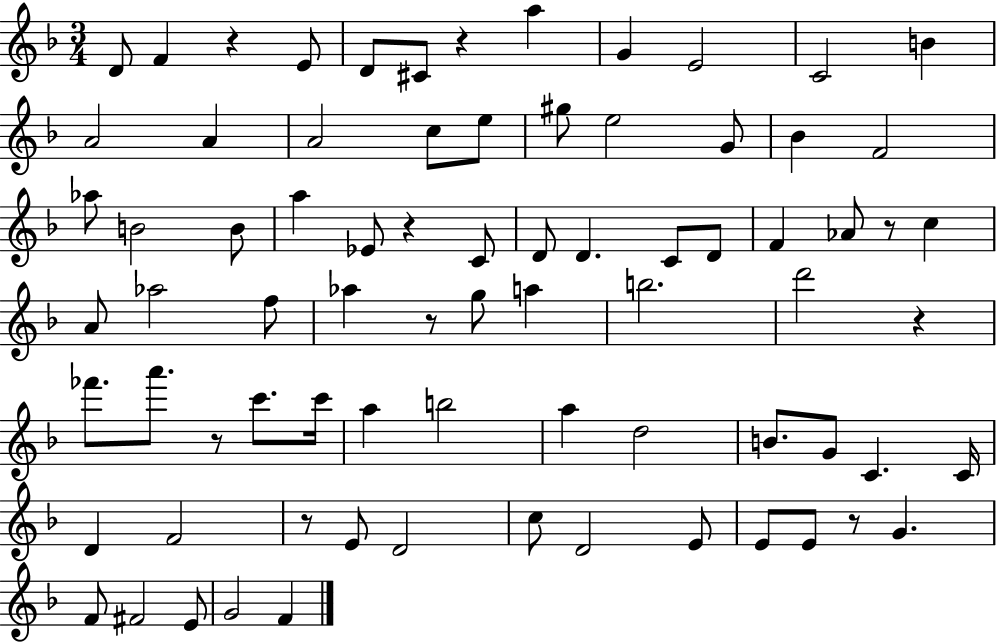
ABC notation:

X:1
T:
M:3/4
L:1/8
K:F
D F2 z2 E | D ^C z2 a2 | G2 E4 | C4 =B2 |
A4 A2 | A4 c e | ^g e4 =G | B2 F4 |
_a =B4 =B | a2 _E z2 C | D D3 C D | F2 _A z c2 |
A _a4 f | _a2 z g =a2 | =b6 | d'4 z2 |
_f'3/2 a'3/2 z c'3/2 c'/2 | a2 =b4 | a2 d4 | =B3/2 G C3 C/2 |
D2 F4 | z E D4 | c D4 E | E E z G3 |
F ^F4 E | G4 F2 |]